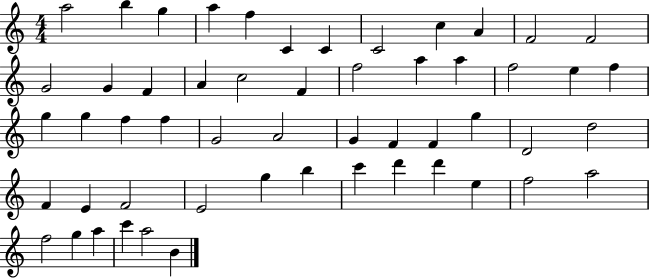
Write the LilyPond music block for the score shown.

{
  \clef treble
  \numericTimeSignature
  \time 4/4
  \key c \major
  a''2 b''4 g''4 | a''4 f''4 c'4 c'4 | c'2 c''4 a'4 | f'2 f'2 | \break g'2 g'4 f'4 | a'4 c''2 f'4 | f''2 a''4 a''4 | f''2 e''4 f''4 | \break g''4 g''4 f''4 f''4 | g'2 a'2 | g'4 f'4 f'4 g''4 | d'2 d''2 | \break f'4 e'4 f'2 | e'2 g''4 b''4 | c'''4 d'''4 d'''4 e''4 | f''2 a''2 | \break f''2 g''4 a''4 | c'''4 a''2 b'4 | \bar "|."
}